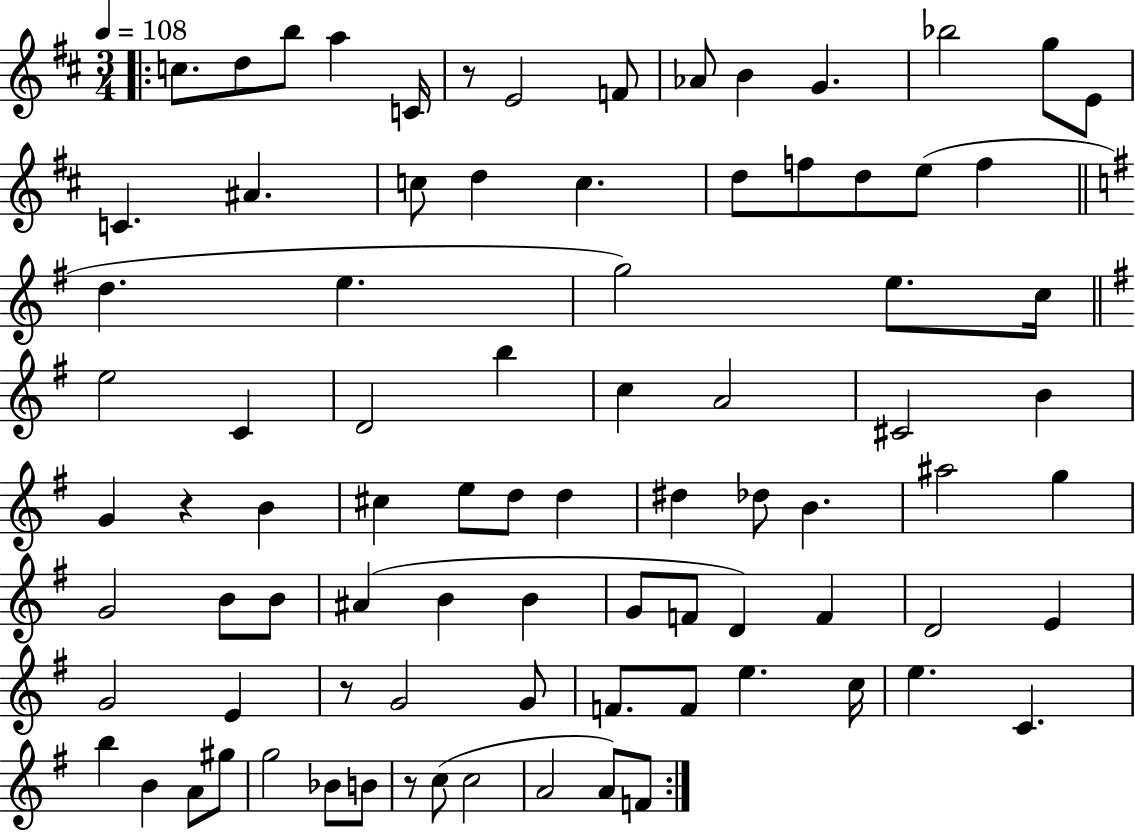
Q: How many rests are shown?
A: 4